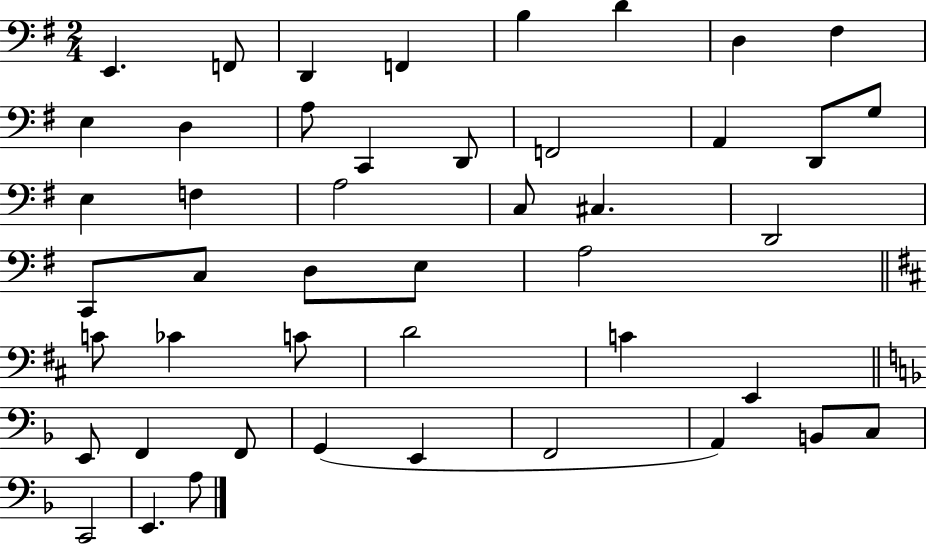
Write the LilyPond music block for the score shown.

{
  \clef bass
  \numericTimeSignature
  \time 2/4
  \key g \major
  e,4. f,8 | d,4 f,4 | b4 d'4 | d4 fis4 | \break e4 d4 | a8 c,4 d,8 | f,2 | a,4 d,8 g8 | \break e4 f4 | a2 | c8 cis4. | d,2 | \break c,8 c8 d8 e8 | a2 | \bar "||" \break \key d \major c'8 ces'4 c'8 | d'2 | c'4 e,4 | \bar "||" \break \key d \minor e,8 f,4 f,8 | g,4( e,4 | f,2 | a,4) b,8 c8 | \break c,2 | e,4. a8 | \bar "|."
}